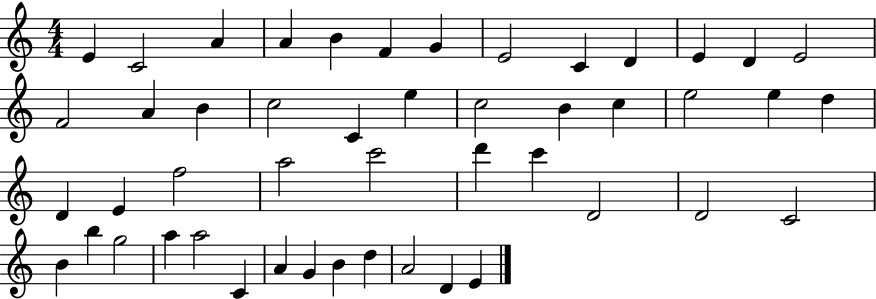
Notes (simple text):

E4/q C4/h A4/q A4/q B4/q F4/q G4/q E4/h C4/q D4/q E4/q D4/q E4/h F4/h A4/q B4/q C5/h C4/q E5/q C5/h B4/q C5/q E5/h E5/q D5/q D4/q E4/q F5/h A5/h C6/h D6/q C6/q D4/h D4/h C4/h B4/q B5/q G5/h A5/q A5/h C4/q A4/q G4/q B4/q D5/q A4/h D4/q E4/q